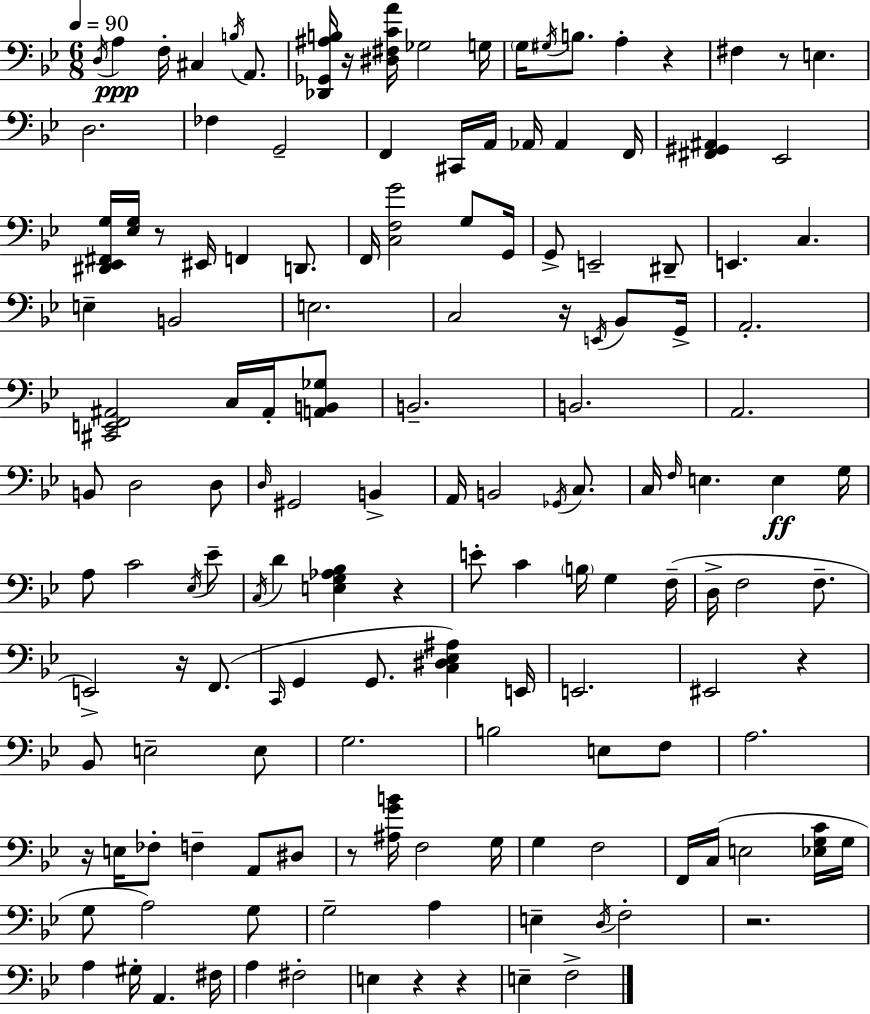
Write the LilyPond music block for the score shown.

{
  \clef bass
  \numericTimeSignature
  \time 6/8
  \key g \minor
  \tempo 4 = 90
  \acciaccatura { d16 }\ppp a4 f16-. cis4 \acciaccatura { b16 } a,8. | <des, ges, ais b>16 r16 <dis fis c' a'>16 ges2 g16 | \parenthesize g16 \acciaccatura { gis16 } b8. a4-. r4 | fis4 r8 e4. | \break d2. | fes4 g,2-- | f,4 cis,16 a,16 aes,16 aes,4 f,16 | <fis, gis, ais,>4 ees,2 | \break <dis, ees, fis, g>16 <ees g>16 r8 eis,16 f,4 d,8. | f,16 <c f g'>2 g8 g,16 | g,8-> e,2-- dis,8-- | e,4. c4. | \break e4-- b,2 | e2. | c2 r16 \acciaccatura { e,16 } bes,8 g,16-> | a,2.-. | \break <cis, e, f, ais,>2 c16 ais,16-. <a, b, ges>8 | b,2.-- | b,2. | a,2. | \break b,8 d2 d8 | \grace { d16 } gis,2 b,4-> | a,16 b,2 \acciaccatura { ges,16 } c8. | c16 \grace { f16 } e4. e4\ff g16 | \break a8 c'2 \acciaccatura { ees16 } ees'8-- | \acciaccatura { c16 } d'4 <e g aes bes>4 r4 | e'8-. c'4 \parenthesize b16 g4 f16--( | d16-> f2 f8.-- | \break e,2->) r16 f,8.( | \grace { c,16 } g,4 g,8. <c dis ees ais>4) e,16 | e,2. | eis,2 r4 | \break bes,8 e2-- e8 | g2. | b2 e8 f8 | a2. | \break r16 e16 fes8-. f4-- a,8 dis8 | r8 <ais g' b'>16 f2 g16 | g4 f2 | f,16 c16( e2 <ees g c'>16 g16 | \break g8 a2) g8 | g2-- a4 | e4-- \acciaccatura { d16 } f2-. | r2. | \break a4 gis16-. a,4. fis16 | a4 fis2-. | e4 r4 r4 | e4-- f2-> | \break \bar "|."
}